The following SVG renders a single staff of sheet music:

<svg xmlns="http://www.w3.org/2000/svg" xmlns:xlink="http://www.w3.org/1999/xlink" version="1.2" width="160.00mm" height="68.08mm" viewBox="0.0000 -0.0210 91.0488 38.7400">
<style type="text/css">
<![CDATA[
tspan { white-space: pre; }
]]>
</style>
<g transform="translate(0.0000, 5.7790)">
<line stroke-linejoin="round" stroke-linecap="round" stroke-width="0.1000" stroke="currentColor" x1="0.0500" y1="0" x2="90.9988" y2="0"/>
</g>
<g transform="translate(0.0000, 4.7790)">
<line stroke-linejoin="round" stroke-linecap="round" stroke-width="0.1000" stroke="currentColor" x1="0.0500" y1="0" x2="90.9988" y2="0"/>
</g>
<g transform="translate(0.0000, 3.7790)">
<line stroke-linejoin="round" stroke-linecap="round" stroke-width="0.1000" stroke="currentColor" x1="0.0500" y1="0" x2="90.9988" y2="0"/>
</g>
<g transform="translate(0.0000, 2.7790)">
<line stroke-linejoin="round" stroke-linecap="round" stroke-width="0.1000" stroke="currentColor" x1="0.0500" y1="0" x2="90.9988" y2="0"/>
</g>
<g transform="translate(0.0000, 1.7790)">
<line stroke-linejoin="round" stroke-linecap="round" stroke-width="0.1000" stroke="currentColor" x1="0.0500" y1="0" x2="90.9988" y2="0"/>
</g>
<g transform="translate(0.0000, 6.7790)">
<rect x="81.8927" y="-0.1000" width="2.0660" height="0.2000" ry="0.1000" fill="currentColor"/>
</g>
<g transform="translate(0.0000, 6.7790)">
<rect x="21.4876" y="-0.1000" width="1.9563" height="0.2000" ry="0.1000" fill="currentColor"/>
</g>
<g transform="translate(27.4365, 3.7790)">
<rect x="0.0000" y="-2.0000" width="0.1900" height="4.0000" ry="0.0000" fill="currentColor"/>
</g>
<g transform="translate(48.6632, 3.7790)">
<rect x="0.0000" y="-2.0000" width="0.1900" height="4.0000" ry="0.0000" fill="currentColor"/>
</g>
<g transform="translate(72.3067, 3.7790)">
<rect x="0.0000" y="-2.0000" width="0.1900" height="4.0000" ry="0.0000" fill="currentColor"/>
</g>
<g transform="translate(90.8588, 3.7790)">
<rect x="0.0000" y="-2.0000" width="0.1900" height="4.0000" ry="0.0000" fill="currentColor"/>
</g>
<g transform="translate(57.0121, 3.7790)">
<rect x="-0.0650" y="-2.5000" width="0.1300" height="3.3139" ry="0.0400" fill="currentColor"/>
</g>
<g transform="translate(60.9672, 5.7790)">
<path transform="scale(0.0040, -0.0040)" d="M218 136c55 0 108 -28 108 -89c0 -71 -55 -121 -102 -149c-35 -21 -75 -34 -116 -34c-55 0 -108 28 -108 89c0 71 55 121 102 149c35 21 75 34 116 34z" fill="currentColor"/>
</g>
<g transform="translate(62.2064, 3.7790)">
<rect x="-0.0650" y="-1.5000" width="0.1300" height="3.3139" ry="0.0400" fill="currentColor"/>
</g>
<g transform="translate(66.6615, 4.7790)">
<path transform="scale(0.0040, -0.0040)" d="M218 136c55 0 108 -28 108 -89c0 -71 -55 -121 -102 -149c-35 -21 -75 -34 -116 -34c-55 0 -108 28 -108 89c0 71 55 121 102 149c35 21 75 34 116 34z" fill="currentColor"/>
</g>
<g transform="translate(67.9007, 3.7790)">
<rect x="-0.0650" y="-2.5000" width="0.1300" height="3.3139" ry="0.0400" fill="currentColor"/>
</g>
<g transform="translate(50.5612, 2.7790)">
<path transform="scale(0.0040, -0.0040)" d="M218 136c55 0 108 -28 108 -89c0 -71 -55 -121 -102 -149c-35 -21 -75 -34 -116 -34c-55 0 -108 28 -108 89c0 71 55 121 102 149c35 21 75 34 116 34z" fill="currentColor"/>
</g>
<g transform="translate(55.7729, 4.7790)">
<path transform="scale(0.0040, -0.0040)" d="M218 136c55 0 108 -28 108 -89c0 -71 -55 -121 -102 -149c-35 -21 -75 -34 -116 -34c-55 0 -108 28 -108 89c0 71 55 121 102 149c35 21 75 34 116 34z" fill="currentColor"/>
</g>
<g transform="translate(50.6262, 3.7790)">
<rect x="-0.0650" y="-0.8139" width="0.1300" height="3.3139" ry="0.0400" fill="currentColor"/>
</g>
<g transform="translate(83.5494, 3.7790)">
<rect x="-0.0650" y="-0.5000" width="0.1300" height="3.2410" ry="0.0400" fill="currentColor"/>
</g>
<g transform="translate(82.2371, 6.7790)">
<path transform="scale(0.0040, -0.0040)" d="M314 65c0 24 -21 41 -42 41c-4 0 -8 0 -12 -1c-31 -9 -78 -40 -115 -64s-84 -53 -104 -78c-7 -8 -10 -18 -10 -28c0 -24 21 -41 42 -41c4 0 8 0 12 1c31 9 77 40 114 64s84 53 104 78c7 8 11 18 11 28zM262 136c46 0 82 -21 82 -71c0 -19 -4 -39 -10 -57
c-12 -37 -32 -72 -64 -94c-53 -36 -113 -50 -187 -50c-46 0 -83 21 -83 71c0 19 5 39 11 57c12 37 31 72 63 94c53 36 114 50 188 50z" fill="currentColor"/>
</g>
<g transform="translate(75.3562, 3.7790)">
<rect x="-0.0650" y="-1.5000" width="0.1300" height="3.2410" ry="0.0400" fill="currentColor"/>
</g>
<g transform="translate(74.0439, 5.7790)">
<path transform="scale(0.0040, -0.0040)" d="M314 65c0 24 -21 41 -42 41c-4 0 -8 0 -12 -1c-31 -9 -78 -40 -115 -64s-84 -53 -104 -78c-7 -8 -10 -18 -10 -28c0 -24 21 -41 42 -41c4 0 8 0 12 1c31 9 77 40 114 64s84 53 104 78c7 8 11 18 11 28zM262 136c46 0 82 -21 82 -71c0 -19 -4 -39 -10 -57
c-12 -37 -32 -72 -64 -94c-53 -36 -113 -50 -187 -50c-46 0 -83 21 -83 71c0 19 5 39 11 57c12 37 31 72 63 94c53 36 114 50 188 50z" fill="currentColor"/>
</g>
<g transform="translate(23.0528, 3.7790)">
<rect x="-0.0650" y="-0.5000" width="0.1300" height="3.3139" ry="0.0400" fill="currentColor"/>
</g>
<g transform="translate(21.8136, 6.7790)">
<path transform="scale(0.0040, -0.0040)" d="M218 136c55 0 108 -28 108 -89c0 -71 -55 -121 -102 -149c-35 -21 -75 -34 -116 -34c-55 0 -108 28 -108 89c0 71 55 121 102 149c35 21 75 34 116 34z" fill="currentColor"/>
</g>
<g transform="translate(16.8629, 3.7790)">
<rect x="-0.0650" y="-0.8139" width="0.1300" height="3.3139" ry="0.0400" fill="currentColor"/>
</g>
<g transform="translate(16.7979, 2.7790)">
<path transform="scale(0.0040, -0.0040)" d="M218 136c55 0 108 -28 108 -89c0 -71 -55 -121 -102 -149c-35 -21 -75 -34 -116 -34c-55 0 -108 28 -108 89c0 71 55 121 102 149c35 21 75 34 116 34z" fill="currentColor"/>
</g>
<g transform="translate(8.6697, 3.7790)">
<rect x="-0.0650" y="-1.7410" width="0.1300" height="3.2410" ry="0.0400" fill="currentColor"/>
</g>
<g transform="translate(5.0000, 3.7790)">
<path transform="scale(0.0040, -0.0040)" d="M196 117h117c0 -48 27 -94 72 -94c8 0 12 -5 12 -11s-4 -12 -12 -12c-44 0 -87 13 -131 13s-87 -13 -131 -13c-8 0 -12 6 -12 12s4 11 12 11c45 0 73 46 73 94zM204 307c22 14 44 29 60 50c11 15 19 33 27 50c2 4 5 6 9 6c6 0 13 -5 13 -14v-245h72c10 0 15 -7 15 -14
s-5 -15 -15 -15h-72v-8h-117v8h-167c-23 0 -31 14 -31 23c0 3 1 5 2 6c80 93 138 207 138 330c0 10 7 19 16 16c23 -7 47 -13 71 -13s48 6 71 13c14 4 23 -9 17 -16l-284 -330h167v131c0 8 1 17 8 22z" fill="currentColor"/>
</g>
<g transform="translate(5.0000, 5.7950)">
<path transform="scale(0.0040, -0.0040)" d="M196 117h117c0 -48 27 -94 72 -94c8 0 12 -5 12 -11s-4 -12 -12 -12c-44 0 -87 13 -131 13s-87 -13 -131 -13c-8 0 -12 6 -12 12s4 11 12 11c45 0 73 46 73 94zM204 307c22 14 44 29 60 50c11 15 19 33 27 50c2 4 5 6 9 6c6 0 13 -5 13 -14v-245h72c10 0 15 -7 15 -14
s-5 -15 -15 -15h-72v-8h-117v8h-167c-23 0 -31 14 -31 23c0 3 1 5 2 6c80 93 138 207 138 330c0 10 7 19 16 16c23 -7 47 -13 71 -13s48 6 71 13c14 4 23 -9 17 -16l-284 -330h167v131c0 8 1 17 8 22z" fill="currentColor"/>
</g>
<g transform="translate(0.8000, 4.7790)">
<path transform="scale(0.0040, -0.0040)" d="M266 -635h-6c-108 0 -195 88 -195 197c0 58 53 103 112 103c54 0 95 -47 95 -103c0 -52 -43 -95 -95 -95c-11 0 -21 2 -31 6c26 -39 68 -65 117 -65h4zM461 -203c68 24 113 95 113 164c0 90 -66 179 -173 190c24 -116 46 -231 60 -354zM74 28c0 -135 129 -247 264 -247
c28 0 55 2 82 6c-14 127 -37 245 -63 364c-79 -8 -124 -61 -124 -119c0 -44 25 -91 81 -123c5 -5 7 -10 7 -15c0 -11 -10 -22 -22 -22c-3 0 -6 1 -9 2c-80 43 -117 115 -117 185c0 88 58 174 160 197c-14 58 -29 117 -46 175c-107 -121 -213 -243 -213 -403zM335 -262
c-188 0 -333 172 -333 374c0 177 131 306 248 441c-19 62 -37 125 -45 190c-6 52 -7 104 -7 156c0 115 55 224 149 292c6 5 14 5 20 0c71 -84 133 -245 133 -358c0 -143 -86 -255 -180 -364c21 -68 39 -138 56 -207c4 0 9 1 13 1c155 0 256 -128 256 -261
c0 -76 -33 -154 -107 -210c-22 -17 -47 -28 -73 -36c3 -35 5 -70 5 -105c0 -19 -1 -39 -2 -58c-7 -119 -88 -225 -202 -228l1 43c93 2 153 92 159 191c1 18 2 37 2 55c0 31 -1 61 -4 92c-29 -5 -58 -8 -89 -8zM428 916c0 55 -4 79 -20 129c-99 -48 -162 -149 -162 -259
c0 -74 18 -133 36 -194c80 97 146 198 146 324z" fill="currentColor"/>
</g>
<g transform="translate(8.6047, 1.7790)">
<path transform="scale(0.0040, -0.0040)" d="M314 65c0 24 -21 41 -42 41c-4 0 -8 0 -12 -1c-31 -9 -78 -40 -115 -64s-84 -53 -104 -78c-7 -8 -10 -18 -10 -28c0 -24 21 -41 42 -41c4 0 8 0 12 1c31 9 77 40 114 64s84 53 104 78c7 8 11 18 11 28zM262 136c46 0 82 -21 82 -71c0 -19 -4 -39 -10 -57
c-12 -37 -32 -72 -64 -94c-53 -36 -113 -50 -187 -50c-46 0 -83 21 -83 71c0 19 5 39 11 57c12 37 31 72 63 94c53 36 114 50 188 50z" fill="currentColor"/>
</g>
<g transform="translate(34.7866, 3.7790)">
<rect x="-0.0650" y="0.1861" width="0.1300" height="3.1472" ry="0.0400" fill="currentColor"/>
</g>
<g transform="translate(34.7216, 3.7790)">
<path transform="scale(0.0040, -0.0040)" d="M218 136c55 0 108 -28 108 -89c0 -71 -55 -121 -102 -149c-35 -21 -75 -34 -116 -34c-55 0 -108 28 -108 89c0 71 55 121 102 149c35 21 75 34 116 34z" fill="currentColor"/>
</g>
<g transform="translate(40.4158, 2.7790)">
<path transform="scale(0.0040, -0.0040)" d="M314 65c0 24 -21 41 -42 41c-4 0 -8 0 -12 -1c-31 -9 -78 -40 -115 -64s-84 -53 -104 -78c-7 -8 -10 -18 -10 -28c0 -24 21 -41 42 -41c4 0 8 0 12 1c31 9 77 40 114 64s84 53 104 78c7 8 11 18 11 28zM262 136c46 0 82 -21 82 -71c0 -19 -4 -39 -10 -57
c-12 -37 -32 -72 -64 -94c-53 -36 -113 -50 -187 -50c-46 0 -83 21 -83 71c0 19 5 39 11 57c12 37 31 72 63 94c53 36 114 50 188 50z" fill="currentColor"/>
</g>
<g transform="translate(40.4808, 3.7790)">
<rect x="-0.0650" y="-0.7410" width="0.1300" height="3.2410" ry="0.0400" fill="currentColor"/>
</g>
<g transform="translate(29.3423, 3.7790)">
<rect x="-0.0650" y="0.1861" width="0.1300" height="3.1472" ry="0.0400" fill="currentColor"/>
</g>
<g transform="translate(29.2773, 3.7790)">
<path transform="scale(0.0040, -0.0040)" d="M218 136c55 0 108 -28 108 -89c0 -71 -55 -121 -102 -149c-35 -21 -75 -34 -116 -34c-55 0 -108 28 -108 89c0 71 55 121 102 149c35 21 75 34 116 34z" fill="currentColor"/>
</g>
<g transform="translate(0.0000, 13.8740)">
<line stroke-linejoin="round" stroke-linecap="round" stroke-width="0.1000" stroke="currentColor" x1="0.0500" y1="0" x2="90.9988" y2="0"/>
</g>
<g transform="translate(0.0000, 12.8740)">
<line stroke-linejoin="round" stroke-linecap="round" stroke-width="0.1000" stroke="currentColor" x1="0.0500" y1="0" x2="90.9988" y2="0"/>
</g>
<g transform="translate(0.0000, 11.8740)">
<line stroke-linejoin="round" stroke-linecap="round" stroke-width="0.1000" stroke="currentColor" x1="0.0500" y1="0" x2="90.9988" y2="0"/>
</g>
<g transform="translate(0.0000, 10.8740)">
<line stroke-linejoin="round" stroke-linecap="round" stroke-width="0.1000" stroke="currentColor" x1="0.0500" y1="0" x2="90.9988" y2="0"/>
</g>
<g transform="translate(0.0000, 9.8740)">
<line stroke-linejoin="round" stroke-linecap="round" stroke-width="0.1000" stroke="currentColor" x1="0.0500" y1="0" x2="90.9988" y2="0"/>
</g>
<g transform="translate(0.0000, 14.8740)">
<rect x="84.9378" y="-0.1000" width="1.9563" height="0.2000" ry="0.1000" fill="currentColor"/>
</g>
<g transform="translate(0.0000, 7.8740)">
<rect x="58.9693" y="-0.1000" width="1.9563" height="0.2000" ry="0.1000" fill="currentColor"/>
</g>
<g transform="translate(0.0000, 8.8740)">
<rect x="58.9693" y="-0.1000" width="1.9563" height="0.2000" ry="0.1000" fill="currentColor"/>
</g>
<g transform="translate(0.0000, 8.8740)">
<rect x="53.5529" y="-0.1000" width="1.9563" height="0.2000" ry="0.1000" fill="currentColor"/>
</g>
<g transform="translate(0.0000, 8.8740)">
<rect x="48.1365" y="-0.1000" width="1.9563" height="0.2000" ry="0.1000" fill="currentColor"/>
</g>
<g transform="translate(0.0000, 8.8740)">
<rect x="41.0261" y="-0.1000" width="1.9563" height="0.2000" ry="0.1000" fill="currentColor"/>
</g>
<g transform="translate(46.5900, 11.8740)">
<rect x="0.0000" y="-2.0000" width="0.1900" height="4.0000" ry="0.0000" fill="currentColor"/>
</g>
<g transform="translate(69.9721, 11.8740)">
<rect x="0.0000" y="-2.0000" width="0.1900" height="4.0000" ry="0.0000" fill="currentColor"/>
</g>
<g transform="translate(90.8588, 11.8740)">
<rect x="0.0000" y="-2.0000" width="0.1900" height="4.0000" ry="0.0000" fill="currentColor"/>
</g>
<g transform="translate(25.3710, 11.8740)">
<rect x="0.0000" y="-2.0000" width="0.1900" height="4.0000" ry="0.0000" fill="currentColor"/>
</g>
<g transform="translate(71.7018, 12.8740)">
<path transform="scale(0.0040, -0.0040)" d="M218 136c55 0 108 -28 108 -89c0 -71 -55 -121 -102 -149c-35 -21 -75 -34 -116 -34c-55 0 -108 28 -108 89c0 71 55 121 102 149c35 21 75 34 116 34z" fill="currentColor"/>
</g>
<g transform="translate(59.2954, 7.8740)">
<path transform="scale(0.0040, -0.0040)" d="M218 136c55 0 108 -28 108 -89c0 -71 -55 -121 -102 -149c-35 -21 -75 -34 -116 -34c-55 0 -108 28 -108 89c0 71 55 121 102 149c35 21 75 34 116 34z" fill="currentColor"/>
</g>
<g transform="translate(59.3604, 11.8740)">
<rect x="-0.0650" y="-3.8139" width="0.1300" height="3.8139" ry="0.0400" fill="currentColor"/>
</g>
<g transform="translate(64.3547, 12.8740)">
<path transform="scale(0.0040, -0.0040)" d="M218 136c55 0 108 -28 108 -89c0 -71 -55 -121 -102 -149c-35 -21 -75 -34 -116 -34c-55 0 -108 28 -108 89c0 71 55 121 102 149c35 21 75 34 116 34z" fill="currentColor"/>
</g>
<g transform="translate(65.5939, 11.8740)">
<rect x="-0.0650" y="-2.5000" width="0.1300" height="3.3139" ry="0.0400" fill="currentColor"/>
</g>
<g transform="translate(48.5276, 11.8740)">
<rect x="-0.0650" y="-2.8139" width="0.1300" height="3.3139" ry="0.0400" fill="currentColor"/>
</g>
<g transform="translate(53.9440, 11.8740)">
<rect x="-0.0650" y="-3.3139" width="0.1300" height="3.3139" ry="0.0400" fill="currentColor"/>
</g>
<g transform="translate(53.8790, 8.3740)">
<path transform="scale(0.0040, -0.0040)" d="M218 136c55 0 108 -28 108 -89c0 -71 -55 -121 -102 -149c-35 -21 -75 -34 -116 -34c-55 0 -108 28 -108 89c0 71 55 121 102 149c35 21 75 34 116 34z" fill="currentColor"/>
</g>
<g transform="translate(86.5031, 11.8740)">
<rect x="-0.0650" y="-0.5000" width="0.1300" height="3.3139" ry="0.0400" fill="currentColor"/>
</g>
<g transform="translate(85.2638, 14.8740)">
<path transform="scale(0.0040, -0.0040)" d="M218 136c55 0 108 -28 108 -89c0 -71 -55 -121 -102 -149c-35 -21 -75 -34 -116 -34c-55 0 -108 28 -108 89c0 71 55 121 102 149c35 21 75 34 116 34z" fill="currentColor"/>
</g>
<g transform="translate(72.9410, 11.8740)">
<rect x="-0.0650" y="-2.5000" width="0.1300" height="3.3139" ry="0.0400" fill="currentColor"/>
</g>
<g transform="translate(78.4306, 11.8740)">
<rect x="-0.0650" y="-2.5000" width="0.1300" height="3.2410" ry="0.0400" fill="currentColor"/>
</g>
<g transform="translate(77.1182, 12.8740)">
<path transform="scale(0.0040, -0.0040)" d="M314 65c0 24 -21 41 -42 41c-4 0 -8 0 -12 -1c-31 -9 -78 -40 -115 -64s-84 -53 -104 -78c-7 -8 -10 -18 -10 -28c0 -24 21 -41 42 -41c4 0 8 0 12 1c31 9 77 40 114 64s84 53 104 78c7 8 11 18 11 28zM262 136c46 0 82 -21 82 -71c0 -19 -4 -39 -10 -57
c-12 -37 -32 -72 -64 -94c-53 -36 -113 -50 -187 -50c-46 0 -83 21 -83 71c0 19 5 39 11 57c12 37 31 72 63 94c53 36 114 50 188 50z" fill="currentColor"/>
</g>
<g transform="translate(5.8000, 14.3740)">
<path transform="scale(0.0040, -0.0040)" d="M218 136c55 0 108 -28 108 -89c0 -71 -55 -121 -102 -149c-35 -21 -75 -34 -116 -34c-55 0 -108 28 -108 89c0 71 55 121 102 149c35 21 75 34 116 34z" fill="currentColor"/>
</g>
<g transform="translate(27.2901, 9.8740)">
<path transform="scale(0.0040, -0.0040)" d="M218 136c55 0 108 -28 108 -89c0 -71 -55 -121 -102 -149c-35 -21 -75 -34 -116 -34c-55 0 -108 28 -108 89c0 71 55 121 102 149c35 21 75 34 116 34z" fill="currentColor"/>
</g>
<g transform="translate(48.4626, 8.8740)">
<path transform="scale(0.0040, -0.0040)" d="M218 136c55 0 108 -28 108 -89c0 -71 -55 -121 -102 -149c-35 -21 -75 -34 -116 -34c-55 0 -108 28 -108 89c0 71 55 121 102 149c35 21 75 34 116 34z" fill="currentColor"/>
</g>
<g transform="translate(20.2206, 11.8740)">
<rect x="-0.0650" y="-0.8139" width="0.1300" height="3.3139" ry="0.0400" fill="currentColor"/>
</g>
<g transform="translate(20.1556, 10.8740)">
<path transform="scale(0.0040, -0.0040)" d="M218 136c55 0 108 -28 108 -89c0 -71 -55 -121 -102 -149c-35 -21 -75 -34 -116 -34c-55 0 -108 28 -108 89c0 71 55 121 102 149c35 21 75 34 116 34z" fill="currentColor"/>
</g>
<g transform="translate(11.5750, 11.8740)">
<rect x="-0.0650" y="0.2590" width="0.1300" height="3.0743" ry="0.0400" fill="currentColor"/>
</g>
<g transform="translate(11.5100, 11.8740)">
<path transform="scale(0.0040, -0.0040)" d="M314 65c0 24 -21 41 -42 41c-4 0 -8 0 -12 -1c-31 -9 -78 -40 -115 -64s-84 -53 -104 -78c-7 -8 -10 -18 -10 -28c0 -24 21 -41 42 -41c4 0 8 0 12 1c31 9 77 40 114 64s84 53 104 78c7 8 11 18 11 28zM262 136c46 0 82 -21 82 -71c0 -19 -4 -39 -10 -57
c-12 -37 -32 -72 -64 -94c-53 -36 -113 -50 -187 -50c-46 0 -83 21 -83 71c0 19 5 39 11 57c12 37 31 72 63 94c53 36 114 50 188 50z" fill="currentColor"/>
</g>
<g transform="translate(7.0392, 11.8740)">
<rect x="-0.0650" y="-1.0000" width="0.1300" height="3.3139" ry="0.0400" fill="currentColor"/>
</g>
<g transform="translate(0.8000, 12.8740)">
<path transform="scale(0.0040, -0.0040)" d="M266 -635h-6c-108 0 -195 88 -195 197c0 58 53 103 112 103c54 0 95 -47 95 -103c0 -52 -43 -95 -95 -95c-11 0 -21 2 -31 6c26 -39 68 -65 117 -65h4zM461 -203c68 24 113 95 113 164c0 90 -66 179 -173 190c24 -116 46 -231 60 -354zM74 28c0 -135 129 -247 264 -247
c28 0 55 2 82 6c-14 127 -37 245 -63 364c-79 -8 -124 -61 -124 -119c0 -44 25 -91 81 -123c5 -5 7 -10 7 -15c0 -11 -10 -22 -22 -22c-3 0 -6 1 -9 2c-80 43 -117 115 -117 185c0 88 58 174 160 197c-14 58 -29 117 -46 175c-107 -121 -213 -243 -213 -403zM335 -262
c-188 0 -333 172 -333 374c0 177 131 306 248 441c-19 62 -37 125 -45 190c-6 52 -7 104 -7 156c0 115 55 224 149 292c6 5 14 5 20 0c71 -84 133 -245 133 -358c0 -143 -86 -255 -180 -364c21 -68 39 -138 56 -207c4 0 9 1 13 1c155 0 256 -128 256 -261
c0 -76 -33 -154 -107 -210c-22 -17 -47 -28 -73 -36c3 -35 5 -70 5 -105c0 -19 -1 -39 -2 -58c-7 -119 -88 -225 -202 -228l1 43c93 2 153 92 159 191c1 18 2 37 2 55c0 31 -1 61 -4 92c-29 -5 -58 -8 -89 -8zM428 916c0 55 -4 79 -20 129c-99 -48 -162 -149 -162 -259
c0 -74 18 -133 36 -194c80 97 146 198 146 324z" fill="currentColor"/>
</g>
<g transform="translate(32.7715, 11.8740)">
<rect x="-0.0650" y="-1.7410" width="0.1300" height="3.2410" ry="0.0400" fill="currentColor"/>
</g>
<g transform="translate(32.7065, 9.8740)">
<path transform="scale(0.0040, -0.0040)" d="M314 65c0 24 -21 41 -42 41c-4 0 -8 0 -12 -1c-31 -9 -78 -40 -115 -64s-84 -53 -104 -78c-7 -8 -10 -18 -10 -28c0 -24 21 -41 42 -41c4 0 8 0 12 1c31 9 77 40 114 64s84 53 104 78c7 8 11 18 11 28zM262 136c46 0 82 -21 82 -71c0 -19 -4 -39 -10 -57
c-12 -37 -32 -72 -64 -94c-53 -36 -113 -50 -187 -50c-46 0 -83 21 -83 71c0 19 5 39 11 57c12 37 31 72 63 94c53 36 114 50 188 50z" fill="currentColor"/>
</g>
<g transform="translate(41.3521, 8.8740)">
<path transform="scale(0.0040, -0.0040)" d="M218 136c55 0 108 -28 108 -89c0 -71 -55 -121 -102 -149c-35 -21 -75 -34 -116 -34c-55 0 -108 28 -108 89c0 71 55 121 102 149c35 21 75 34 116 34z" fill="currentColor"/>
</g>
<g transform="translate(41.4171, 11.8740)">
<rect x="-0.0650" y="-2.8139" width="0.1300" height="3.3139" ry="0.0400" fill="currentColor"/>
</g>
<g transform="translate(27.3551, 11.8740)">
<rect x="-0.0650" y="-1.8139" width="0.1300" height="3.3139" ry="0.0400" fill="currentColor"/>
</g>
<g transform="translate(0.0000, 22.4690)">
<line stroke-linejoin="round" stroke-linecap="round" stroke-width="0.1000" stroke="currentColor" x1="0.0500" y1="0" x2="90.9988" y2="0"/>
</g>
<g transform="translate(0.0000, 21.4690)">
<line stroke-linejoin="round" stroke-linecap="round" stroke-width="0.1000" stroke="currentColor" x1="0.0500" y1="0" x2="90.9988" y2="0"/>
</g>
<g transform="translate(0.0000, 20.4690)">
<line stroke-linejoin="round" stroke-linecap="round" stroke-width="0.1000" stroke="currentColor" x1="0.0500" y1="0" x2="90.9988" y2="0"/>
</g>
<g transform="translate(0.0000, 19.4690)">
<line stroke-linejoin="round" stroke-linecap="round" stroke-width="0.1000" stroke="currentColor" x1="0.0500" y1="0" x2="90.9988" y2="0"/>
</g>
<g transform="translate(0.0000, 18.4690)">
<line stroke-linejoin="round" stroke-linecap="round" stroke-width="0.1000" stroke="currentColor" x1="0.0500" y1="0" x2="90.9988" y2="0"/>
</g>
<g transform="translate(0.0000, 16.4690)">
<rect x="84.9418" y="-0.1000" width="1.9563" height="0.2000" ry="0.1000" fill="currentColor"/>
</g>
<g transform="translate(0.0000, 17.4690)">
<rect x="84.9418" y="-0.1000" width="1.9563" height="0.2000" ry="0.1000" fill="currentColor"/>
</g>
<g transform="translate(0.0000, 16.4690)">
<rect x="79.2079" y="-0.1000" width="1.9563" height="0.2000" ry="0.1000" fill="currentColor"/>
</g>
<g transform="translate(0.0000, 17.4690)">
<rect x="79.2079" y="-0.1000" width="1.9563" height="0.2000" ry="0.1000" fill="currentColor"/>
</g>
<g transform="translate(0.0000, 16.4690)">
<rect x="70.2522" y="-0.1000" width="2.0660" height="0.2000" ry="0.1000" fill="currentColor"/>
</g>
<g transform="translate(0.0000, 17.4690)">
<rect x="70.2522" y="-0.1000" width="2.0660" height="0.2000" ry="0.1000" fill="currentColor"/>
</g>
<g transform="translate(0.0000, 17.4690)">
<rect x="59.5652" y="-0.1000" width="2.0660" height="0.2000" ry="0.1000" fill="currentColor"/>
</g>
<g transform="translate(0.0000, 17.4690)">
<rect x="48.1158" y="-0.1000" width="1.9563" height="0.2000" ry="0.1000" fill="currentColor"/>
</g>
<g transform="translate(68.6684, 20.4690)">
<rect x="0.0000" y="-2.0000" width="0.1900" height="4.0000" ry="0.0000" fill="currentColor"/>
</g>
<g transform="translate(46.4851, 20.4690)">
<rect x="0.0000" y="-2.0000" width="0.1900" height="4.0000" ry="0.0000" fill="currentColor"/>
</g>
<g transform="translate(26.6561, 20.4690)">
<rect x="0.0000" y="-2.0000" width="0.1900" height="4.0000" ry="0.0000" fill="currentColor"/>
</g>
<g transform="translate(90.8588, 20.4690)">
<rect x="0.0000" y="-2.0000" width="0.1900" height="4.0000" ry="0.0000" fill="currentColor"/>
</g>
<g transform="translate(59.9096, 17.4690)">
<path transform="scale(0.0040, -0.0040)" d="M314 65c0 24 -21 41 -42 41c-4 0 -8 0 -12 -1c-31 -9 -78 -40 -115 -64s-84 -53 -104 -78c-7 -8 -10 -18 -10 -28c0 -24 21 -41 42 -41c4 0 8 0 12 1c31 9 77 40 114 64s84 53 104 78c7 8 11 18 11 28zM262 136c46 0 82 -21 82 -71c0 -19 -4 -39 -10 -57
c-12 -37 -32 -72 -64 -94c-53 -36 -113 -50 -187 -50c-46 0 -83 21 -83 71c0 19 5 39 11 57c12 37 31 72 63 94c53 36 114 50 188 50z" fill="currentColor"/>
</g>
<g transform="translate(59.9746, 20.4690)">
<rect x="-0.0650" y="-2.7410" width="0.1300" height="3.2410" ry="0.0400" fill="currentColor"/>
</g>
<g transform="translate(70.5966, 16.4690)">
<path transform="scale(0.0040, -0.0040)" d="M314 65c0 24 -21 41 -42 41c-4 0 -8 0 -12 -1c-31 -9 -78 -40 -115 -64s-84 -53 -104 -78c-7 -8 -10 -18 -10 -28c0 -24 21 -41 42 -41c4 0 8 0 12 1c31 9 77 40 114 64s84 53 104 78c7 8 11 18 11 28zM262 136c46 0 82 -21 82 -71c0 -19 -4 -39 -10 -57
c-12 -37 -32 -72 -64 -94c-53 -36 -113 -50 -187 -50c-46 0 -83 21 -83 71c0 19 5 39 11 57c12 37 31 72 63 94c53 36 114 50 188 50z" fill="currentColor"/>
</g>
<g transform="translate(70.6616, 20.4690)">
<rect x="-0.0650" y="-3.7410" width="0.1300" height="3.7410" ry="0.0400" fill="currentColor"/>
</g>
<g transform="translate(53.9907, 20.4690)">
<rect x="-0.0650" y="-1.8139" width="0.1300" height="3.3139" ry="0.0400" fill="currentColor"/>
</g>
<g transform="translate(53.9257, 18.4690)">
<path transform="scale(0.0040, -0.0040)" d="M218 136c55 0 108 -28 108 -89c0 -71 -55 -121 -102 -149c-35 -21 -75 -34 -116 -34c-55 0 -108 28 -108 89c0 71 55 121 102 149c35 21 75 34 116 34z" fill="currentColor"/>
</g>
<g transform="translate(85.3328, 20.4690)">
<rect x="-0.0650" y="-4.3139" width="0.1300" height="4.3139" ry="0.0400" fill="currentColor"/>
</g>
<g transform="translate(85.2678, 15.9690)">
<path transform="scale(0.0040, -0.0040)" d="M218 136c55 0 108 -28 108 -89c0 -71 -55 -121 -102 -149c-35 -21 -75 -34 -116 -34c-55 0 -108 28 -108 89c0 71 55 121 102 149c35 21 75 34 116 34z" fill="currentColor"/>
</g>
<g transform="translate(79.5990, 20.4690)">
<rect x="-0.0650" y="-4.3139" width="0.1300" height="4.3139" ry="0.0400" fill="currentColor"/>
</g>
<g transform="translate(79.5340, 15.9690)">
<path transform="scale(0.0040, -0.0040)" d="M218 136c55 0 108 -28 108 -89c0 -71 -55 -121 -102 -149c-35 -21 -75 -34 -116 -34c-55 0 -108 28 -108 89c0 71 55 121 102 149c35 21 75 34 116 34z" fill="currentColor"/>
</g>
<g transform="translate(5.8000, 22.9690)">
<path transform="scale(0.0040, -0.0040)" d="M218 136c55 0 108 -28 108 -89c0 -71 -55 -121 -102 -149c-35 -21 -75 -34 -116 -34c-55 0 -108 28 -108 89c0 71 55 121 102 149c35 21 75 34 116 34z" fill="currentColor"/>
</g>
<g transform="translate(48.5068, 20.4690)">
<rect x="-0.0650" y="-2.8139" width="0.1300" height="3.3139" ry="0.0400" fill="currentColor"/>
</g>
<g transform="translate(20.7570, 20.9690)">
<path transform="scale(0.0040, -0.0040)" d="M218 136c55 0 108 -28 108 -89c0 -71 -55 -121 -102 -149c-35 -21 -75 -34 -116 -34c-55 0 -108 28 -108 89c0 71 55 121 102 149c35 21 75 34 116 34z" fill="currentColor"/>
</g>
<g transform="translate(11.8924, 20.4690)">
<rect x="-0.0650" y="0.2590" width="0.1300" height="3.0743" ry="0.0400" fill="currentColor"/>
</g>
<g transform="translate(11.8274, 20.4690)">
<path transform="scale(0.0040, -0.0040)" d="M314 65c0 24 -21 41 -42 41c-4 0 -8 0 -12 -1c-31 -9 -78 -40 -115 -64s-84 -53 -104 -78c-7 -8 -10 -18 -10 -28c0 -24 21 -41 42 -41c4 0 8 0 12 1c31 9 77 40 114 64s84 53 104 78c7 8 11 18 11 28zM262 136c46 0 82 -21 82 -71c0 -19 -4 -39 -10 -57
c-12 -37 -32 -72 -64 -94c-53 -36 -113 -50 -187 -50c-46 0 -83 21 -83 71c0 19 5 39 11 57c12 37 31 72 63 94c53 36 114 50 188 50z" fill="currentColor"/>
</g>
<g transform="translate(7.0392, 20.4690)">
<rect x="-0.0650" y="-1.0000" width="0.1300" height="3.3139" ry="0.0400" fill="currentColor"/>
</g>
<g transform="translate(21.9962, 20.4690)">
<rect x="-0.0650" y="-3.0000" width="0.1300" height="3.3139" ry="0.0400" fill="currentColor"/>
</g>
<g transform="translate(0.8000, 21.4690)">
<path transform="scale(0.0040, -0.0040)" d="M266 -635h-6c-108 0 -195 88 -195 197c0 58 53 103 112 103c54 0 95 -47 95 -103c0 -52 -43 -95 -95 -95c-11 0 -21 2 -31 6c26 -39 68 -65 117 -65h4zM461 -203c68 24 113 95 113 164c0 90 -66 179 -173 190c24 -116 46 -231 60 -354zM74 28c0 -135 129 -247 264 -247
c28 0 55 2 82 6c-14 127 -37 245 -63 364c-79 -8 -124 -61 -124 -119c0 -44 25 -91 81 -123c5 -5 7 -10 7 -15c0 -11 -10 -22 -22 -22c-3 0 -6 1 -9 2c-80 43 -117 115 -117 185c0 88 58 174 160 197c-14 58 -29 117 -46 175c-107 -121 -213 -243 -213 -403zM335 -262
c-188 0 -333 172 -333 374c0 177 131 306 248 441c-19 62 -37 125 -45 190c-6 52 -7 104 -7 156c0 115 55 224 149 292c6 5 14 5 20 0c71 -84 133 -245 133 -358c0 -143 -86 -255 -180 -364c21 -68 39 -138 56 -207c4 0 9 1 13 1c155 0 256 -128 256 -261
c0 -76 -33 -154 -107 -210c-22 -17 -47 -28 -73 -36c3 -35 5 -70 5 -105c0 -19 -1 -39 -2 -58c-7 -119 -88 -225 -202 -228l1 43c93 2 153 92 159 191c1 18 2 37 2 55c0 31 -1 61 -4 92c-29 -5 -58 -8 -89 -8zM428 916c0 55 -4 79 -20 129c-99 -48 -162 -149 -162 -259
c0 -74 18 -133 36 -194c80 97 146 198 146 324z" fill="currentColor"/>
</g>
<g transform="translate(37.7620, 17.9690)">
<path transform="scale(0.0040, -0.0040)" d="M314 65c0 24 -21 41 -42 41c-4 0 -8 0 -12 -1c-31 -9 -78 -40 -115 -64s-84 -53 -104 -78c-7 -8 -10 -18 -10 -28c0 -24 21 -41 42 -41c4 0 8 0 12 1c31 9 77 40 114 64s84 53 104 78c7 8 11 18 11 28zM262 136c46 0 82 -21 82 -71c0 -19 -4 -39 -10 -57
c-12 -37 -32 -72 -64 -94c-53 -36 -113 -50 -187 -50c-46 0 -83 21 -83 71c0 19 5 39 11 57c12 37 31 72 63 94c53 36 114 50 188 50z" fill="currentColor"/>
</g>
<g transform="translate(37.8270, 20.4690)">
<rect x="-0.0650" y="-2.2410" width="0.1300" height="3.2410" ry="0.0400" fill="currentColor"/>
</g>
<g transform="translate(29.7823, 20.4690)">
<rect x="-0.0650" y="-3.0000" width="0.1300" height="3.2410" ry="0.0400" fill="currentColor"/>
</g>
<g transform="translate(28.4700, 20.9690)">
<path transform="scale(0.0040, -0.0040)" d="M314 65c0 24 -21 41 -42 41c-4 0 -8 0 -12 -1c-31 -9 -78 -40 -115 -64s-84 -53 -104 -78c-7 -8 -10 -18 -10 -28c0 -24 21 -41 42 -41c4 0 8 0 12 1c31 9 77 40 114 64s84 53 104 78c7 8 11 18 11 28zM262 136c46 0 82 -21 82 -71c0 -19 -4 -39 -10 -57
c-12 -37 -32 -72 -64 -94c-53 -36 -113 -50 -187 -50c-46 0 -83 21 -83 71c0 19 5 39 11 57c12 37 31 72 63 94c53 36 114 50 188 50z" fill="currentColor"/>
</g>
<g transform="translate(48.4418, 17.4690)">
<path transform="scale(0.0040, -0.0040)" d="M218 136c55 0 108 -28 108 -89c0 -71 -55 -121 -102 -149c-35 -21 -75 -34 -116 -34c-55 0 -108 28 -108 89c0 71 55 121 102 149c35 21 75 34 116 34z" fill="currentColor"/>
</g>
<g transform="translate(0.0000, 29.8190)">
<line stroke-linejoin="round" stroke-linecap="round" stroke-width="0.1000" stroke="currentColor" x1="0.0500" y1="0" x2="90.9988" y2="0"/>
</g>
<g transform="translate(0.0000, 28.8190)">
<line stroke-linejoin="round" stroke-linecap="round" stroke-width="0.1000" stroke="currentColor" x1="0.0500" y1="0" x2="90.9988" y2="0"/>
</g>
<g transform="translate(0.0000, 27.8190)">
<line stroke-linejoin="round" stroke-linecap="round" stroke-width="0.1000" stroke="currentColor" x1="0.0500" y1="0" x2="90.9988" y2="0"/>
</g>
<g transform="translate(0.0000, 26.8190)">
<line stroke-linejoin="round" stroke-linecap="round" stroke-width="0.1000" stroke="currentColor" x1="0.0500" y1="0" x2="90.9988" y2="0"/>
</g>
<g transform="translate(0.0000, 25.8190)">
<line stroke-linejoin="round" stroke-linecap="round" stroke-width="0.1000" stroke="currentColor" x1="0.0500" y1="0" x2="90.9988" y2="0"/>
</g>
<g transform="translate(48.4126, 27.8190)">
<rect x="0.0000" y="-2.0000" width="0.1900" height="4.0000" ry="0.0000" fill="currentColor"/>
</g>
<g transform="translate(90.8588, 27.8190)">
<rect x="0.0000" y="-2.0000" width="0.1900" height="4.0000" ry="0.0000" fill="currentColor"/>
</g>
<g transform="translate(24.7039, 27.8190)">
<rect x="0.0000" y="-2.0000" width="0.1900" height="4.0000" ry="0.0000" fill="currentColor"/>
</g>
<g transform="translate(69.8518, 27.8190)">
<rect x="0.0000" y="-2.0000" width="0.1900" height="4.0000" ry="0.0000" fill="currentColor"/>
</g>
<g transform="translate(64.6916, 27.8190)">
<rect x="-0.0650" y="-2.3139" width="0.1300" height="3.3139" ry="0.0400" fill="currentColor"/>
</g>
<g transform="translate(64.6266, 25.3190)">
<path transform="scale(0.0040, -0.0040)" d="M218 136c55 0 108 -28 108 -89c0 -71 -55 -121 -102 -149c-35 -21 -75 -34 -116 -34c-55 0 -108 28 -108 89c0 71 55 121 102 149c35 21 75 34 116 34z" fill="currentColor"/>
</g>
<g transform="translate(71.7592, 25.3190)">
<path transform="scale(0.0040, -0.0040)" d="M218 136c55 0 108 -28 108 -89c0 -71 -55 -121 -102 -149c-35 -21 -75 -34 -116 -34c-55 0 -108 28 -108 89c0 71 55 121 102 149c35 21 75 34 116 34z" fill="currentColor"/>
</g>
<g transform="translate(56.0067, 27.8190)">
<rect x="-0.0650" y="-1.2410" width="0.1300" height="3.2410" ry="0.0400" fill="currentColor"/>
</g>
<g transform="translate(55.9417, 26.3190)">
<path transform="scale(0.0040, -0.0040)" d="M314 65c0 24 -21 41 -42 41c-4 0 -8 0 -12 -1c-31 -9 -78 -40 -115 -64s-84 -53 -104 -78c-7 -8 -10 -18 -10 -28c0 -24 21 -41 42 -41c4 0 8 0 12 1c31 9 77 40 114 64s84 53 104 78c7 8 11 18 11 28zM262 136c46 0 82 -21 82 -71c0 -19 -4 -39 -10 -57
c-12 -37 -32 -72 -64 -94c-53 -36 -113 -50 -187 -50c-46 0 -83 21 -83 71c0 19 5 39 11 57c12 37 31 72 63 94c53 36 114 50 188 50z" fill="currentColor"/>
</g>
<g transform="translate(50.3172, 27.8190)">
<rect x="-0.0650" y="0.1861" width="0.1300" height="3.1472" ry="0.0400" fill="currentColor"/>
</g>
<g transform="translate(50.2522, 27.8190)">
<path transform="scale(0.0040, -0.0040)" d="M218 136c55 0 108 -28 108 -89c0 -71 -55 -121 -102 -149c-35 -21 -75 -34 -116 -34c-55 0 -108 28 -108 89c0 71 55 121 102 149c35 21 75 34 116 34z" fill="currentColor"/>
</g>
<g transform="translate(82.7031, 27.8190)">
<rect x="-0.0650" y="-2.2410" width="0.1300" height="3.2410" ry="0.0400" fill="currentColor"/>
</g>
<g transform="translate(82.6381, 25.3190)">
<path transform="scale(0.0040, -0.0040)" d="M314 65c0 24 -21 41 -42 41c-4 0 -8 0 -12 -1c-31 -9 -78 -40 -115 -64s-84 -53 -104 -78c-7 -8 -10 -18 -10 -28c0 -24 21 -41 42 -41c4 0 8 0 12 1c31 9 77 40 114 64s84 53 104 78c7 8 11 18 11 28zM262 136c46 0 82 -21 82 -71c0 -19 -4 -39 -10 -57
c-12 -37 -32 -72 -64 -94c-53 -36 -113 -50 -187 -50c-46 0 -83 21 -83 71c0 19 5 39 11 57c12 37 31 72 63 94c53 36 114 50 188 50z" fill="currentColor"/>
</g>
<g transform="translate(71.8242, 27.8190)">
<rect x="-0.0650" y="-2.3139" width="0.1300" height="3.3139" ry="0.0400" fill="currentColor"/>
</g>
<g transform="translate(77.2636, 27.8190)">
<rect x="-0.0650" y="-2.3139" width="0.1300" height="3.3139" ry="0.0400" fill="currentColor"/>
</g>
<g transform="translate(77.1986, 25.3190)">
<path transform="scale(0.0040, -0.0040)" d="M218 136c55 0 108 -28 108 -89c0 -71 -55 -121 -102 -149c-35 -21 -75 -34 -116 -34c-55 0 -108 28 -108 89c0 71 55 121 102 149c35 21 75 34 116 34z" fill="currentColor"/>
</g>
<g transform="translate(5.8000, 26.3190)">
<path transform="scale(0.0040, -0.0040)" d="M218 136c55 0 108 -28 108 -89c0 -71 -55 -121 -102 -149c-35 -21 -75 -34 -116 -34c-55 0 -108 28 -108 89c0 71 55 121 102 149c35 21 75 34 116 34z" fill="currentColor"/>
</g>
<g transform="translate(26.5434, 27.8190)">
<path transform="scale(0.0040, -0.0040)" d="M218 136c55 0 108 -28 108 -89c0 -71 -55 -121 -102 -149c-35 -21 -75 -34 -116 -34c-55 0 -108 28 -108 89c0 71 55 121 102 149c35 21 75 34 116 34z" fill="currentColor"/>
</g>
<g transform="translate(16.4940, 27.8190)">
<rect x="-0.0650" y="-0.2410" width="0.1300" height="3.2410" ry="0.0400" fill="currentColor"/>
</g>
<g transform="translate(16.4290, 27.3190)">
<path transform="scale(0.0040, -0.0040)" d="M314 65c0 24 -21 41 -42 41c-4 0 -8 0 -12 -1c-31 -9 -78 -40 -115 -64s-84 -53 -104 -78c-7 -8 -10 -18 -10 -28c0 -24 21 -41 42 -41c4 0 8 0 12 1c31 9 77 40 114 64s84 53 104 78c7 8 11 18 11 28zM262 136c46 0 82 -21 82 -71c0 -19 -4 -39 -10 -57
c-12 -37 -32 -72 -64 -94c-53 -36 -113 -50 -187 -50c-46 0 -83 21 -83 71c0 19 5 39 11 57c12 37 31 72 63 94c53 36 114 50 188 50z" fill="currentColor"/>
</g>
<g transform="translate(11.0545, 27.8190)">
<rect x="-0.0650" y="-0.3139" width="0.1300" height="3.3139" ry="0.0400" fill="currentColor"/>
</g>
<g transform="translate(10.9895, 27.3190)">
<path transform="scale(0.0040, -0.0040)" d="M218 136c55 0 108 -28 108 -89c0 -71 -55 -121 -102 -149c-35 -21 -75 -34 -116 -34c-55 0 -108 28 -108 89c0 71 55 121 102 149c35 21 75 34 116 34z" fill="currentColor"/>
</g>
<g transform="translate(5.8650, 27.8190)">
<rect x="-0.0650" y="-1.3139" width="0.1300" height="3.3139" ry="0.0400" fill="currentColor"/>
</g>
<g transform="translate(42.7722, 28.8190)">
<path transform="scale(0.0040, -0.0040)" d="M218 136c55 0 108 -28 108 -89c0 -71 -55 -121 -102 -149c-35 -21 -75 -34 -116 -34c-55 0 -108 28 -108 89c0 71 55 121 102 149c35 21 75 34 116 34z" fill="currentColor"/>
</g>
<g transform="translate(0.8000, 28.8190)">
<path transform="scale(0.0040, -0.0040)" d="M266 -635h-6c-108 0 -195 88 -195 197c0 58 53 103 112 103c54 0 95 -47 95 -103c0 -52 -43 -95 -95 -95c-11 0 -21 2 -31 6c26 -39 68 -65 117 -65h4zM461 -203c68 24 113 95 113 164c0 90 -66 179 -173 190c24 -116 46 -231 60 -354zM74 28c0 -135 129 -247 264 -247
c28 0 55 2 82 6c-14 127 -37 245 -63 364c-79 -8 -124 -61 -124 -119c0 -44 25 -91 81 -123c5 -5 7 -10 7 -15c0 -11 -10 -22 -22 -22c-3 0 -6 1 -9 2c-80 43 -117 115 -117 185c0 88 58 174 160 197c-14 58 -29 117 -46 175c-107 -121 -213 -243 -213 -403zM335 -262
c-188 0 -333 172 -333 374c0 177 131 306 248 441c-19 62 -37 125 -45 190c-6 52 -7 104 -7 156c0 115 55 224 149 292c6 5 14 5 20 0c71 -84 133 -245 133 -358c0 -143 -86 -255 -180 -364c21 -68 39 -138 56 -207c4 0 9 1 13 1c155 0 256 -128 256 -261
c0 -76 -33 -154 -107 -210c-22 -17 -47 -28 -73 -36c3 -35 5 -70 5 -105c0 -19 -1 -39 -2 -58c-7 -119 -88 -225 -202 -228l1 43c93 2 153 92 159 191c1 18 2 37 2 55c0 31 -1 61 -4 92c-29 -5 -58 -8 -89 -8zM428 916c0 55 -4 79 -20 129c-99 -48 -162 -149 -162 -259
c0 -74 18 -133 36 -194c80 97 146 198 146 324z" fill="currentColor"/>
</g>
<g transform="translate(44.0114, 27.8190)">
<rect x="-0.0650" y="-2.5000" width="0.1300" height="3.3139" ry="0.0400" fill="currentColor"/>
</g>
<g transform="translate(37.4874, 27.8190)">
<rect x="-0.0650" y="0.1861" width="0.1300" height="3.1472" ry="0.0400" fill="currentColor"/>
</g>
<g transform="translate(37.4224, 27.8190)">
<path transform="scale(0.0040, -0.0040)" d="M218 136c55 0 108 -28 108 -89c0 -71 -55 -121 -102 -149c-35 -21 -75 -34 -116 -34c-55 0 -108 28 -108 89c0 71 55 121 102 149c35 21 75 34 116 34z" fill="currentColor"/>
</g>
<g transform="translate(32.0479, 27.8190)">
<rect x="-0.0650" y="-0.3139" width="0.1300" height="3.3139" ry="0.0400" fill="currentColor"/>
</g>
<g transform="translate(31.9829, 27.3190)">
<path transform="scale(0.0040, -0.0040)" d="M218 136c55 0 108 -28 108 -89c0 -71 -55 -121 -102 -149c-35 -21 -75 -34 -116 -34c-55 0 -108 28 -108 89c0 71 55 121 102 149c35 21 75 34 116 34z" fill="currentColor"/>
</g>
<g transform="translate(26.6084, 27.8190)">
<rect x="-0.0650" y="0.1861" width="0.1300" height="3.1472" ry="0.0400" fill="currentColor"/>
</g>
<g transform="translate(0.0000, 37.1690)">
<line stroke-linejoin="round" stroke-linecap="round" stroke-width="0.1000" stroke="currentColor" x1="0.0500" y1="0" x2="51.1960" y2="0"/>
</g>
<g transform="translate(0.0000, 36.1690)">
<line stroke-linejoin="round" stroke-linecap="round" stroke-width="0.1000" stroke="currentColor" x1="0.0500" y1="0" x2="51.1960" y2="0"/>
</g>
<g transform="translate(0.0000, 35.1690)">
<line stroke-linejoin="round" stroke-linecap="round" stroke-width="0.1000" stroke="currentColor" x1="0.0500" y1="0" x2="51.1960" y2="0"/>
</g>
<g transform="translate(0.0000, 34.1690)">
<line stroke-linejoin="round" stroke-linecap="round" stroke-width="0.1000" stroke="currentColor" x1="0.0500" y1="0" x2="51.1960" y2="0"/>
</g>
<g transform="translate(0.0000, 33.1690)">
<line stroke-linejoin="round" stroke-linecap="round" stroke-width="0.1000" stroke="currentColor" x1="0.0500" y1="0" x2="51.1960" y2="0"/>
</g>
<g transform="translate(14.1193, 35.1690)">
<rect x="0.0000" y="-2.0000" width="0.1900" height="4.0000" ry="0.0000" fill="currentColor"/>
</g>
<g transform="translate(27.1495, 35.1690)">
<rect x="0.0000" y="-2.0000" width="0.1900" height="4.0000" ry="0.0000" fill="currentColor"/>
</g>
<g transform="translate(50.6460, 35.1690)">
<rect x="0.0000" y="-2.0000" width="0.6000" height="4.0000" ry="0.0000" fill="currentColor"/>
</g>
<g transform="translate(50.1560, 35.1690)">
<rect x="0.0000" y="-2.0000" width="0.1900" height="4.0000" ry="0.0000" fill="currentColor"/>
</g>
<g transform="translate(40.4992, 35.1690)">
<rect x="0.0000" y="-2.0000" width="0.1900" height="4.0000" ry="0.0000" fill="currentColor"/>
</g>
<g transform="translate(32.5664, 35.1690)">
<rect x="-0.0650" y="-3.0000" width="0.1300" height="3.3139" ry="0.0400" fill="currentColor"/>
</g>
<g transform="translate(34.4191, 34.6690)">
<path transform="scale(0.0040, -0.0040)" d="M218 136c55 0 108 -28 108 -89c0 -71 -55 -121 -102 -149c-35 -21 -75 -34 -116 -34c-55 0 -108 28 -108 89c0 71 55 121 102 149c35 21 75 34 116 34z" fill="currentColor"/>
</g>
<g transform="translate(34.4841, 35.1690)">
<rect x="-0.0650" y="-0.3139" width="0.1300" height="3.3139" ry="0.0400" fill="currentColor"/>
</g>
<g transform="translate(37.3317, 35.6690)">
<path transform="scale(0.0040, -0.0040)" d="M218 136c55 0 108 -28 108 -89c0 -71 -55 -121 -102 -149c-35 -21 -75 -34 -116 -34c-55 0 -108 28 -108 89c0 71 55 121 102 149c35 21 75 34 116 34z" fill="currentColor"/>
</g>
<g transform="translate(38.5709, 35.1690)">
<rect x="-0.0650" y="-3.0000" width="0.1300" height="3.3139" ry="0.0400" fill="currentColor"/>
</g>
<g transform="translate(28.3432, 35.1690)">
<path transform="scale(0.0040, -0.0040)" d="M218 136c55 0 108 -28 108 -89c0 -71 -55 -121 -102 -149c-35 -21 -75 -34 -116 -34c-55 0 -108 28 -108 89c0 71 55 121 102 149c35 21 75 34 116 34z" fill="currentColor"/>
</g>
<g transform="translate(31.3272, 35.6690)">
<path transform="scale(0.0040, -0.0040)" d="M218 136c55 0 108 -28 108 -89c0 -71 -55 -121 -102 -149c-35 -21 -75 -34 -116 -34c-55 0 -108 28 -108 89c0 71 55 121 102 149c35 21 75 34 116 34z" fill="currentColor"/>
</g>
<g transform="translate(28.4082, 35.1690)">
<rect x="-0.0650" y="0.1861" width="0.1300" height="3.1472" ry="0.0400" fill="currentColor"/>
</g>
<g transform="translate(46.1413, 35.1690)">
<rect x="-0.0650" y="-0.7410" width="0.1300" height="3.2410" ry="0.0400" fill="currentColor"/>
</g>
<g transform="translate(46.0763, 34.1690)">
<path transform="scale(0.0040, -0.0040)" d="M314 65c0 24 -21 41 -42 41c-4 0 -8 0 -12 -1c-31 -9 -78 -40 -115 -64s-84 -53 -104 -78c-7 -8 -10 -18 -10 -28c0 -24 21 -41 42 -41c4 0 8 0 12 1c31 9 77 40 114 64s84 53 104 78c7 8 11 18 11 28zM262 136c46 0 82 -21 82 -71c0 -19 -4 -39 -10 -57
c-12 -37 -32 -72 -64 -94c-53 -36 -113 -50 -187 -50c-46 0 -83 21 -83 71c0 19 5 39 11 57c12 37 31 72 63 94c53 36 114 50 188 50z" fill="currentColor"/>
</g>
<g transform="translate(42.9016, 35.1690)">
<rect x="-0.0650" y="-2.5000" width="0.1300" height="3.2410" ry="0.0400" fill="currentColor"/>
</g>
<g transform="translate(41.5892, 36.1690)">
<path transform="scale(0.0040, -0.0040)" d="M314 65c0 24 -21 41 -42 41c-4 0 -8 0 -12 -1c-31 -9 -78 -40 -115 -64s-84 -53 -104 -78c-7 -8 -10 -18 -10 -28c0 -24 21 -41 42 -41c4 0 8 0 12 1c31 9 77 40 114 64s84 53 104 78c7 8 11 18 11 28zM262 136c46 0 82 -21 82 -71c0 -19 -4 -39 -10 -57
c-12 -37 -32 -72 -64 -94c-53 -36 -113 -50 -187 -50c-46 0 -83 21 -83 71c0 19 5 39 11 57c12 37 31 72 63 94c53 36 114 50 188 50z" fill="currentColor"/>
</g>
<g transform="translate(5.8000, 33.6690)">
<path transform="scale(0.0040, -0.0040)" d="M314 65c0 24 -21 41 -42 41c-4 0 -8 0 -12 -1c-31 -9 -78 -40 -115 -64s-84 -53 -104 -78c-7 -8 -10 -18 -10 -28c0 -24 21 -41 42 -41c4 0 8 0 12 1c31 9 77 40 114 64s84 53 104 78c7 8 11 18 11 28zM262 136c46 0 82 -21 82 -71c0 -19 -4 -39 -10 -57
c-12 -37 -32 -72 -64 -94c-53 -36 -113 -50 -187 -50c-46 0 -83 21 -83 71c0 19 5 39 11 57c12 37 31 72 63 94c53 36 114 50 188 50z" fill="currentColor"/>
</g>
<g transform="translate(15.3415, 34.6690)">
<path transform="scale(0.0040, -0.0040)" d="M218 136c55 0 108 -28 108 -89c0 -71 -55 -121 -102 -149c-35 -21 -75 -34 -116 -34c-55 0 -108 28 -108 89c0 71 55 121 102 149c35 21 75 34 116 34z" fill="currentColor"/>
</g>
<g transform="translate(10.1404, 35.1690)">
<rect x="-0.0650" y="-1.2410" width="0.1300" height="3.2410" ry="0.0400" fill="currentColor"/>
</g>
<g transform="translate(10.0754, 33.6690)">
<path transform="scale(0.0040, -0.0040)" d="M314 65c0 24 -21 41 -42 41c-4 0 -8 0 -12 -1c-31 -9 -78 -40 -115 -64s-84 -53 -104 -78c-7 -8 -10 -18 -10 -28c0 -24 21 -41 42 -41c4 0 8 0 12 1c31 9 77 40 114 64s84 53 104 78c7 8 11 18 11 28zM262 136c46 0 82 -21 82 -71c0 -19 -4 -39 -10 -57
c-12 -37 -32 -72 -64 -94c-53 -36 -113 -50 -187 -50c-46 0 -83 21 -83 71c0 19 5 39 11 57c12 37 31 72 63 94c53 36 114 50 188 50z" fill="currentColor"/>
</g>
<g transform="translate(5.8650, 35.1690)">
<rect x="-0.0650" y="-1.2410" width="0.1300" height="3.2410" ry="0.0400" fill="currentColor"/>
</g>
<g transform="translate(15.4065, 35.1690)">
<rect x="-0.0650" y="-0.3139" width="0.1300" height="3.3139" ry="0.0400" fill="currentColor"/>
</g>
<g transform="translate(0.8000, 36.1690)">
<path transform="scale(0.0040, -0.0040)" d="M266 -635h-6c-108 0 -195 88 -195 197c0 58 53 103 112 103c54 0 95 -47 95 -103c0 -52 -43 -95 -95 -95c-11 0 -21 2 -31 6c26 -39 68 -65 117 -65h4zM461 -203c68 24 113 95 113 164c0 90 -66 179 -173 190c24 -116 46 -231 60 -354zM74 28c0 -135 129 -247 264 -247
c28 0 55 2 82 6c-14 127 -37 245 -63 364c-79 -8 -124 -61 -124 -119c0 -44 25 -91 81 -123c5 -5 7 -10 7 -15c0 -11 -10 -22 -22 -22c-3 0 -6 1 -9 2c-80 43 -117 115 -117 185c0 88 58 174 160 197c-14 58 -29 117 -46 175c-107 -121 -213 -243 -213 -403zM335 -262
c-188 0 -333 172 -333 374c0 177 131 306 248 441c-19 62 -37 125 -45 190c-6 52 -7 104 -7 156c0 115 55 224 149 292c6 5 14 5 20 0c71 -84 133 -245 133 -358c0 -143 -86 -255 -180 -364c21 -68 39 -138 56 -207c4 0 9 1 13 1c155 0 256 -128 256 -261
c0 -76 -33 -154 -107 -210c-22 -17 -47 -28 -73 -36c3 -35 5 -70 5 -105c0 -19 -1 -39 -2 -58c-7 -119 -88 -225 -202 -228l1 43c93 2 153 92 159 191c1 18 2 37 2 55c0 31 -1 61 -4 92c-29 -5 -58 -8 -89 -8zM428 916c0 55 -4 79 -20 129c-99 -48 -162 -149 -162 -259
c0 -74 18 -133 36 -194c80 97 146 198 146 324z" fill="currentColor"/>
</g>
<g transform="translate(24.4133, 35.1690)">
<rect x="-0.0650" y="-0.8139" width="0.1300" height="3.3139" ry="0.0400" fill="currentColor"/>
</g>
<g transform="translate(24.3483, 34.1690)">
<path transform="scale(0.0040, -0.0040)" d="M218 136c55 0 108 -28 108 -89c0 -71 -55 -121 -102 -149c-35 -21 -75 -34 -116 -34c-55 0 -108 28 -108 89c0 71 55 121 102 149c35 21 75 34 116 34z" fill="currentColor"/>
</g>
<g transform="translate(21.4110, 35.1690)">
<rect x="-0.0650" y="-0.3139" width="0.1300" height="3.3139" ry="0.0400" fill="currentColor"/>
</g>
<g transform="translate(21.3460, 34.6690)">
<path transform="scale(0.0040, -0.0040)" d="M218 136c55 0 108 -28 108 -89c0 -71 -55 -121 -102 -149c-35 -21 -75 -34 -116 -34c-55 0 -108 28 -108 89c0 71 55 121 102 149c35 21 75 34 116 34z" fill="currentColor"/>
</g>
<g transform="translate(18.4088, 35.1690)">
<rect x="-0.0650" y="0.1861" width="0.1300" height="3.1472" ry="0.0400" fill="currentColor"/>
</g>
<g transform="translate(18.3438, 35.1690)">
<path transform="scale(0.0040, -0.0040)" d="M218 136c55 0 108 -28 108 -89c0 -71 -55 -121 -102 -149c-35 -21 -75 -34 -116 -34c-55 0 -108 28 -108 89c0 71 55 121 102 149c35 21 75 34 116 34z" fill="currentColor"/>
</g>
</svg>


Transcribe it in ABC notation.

X:1
T:
M:4/4
L:1/8
K:C
f4 d2 C2 | B2 B2 d4 | d2 G2 E2 G2 | E4 C4 |
D2 B4 d2 | f2 f4 a2 | a2 b2 c'2 G2 | G2 G4 C2 |
D2 B4 A2 | A4 g4 | a2 f2 a4 | c'4 d'2 d'2 |
e2 c2 c4 | B2 c2 B2 G2 | B2 e4 g2 | g2 g2 g4 |
e4 e4 | c2 B2 c2 d2 | B2 A2 c2 A2 | G4 d4 |]